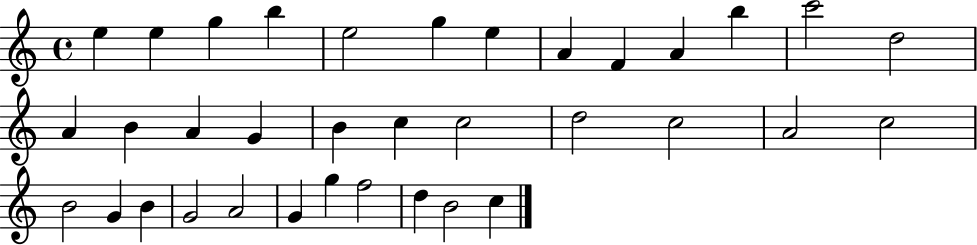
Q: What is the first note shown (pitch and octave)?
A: E5